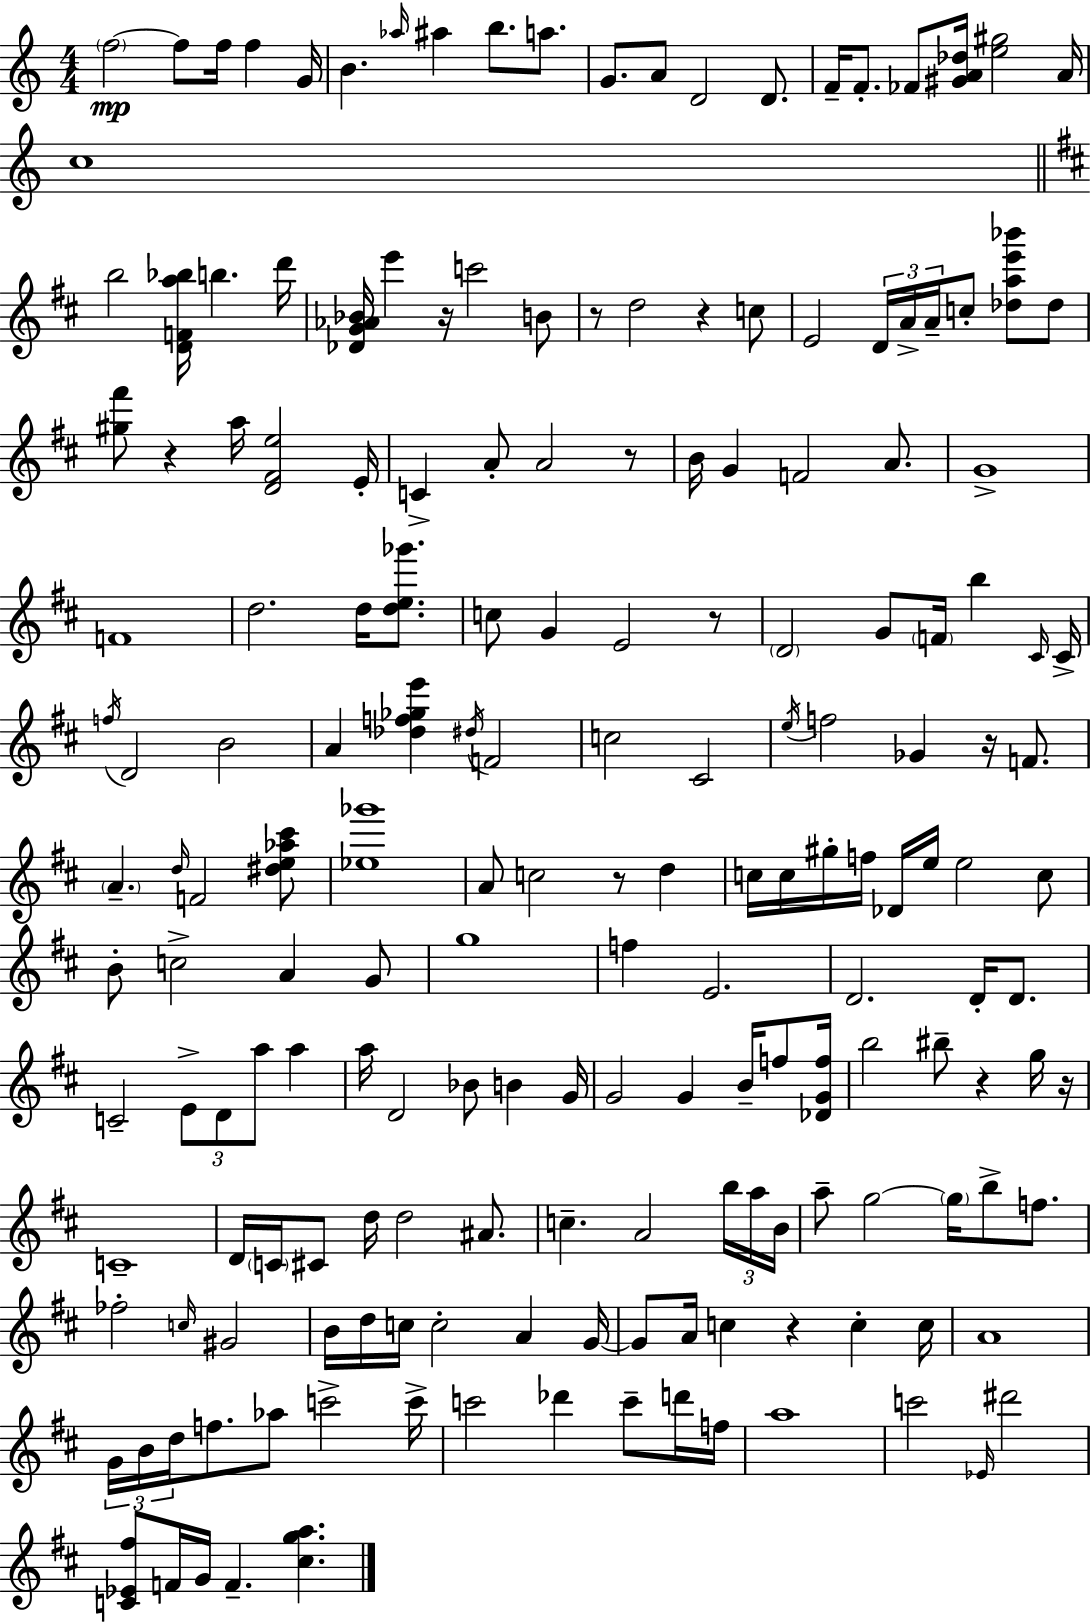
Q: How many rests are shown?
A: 11